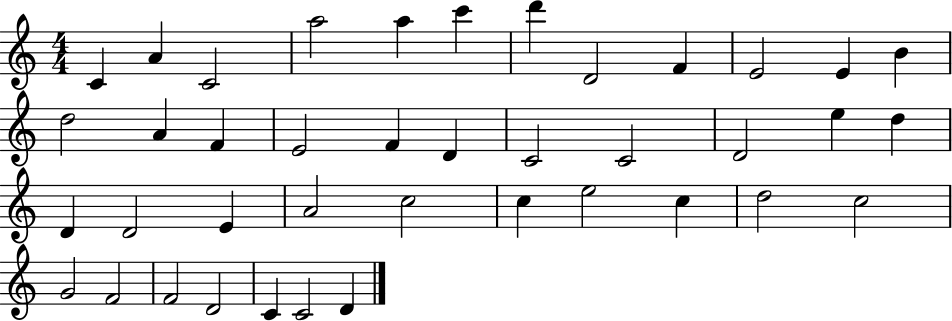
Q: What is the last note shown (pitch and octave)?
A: D4